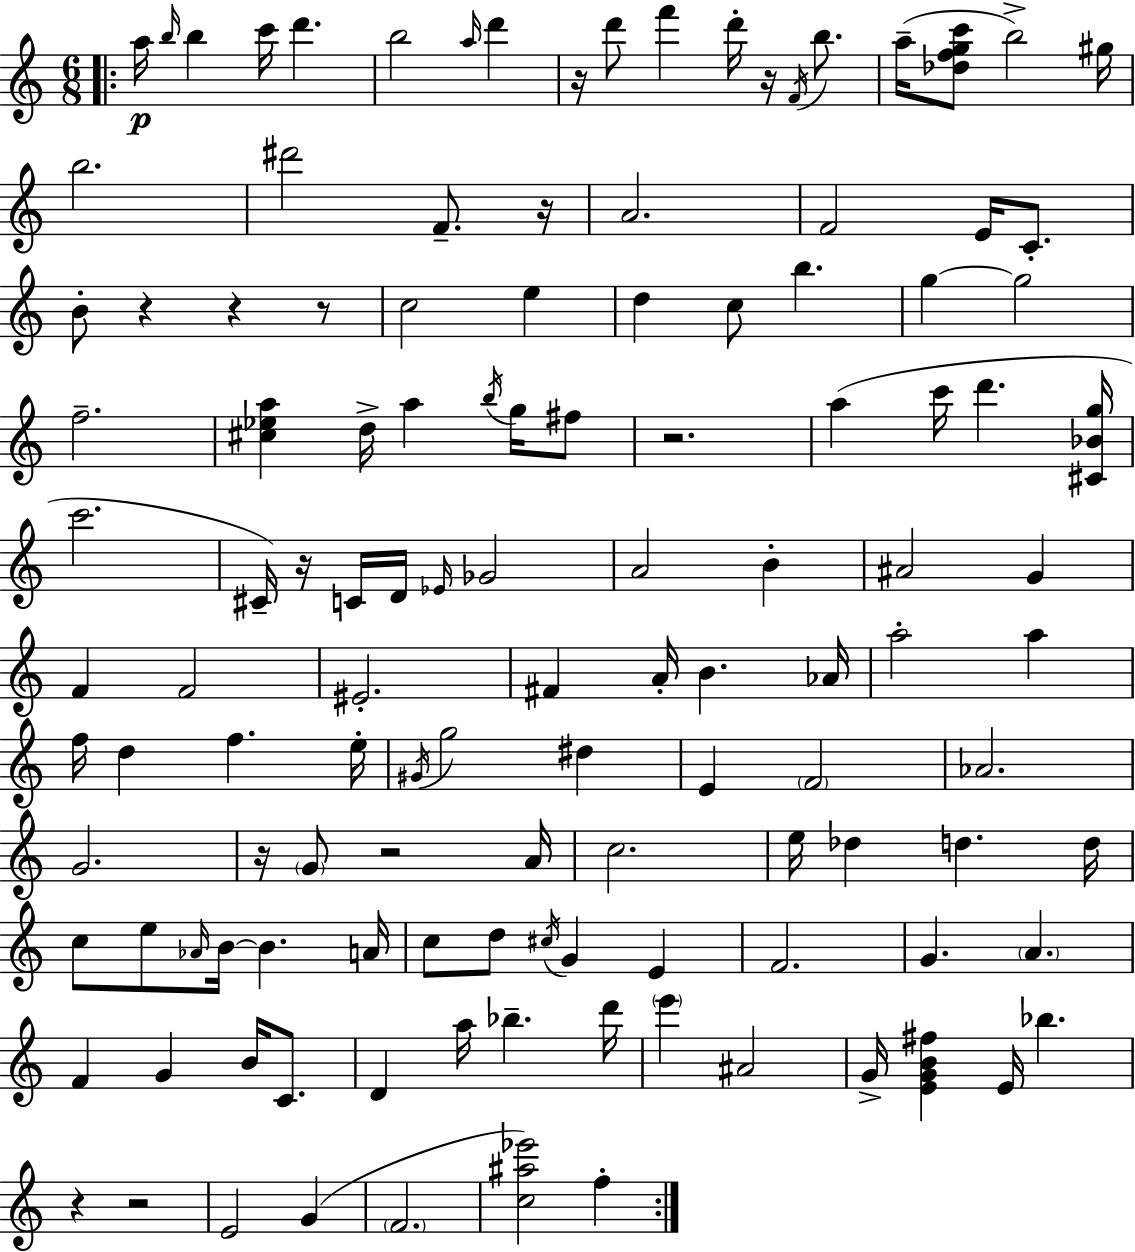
{
  \clef treble
  \numericTimeSignature
  \time 6/8
  \key c \major
  \repeat volta 2 { \bar ".|:" a''16\p \grace { b''16 } b''4 c'''16 d'''4. | b''2 \grace { a''16 } d'''4 | r16 d'''8 f'''4 d'''16-. r16 \acciaccatura { f'16 } b''8. | a''16--( <des'' f'' g'' c'''>8 b''2->) gis''16 | \break b''2. | dis'''2 f'8.-- r16 | a'2. | f'2 e'16 c'8.-. | \break b'8-. r4 r4 r8 | c''2 e''4 | d''4 c''8 b''4. | g''4~ g''2 | \break f''2.-- | <cis'' ees'' a''>4 d''16-> a''4 \acciaccatura { b''16 } g''16 fis''8 | r2. | a''4( c'''16 d'''4. <cis' bes' g''>16 | \break c'''2. | cis'16--) r16 c'16 d'16 \grace { ees'16 } ges'2 | a'2 b'4-. | ais'2 g'4 | \break f'4 f'2 | eis'2.-. | fis'4 a'16-. b'4. aes'16 | a''2-. a''4 | \break f''16 d''4 f''4. e''16-. | \acciaccatura { gis'16 } g''2 dis''4 | e'4 \parenthesize f'2 | aes'2. | \break g'2. | r16 \parenthesize g'8 r2 a'16 | c''2. | e''16 des''4 d''4. d''16 | \break c''8 e''8 \grace { aes'16 } b'16~ b'4. a'16 | c''8 d''8 \acciaccatura { cis''16 } g'4 e'4 | f'2. | g'4. \parenthesize a'4. | \break f'4 g'4 b'16 c'8. | d'4 a''16 bes''4.-- d'''16 | \parenthesize e'''4 ais'2 | g'16-> <e' g' b' fis''>4 e'16 bes''4. | \break r4 r2 | e'2 g'4( | \parenthesize f'2. | <c'' ais'' ees'''>2) f''4-. | \break }
}